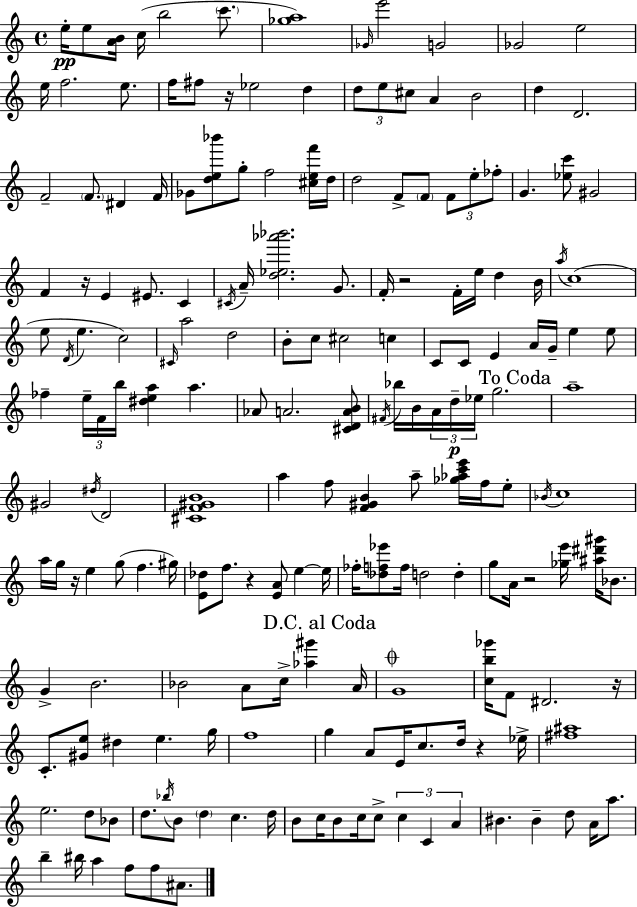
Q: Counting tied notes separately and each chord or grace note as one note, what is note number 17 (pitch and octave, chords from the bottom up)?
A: F#5